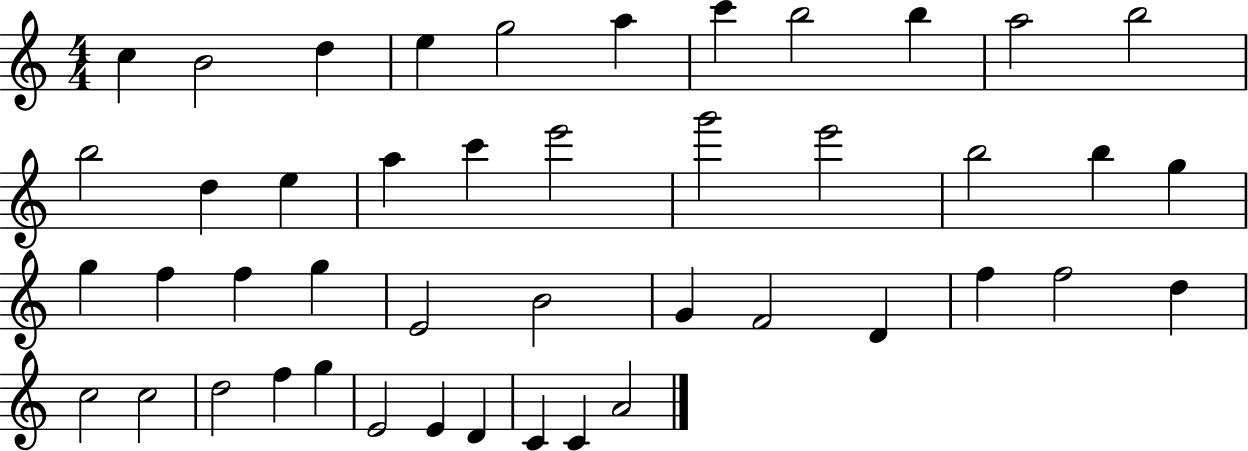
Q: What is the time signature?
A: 4/4